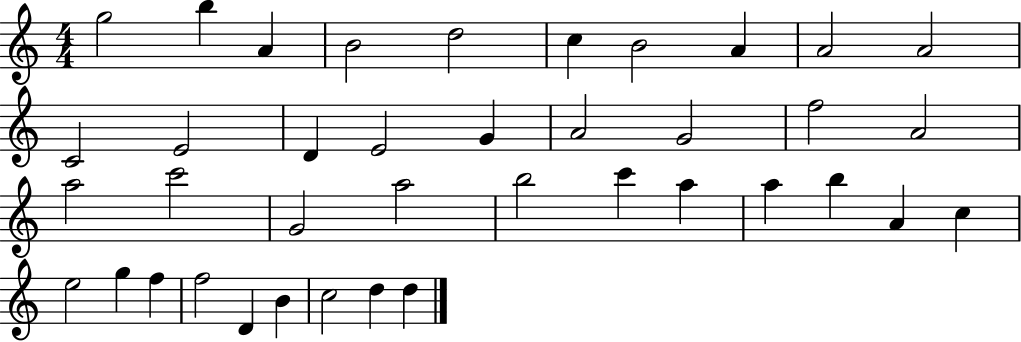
{
  \clef treble
  \numericTimeSignature
  \time 4/4
  \key c \major
  g''2 b''4 a'4 | b'2 d''2 | c''4 b'2 a'4 | a'2 a'2 | \break c'2 e'2 | d'4 e'2 g'4 | a'2 g'2 | f''2 a'2 | \break a''2 c'''2 | g'2 a''2 | b''2 c'''4 a''4 | a''4 b''4 a'4 c''4 | \break e''2 g''4 f''4 | f''2 d'4 b'4 | c''2 d''4 d''4 | \bar "|."
}